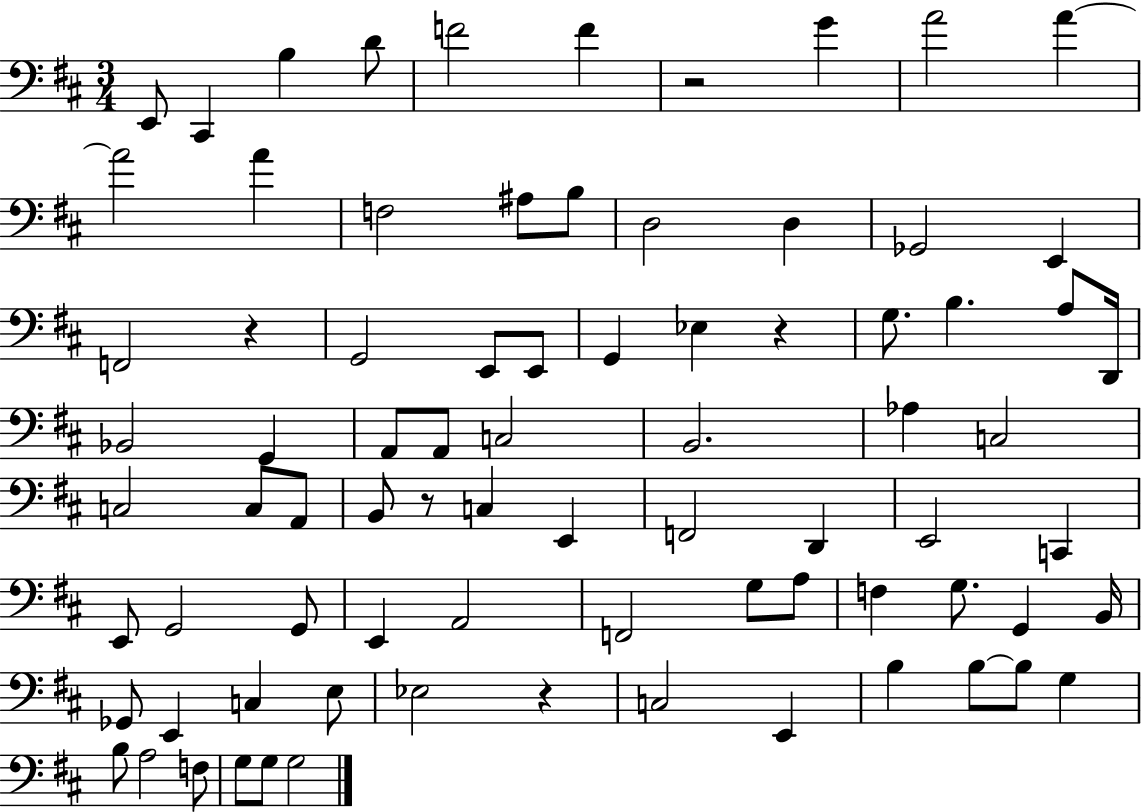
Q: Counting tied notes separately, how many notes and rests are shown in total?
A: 80